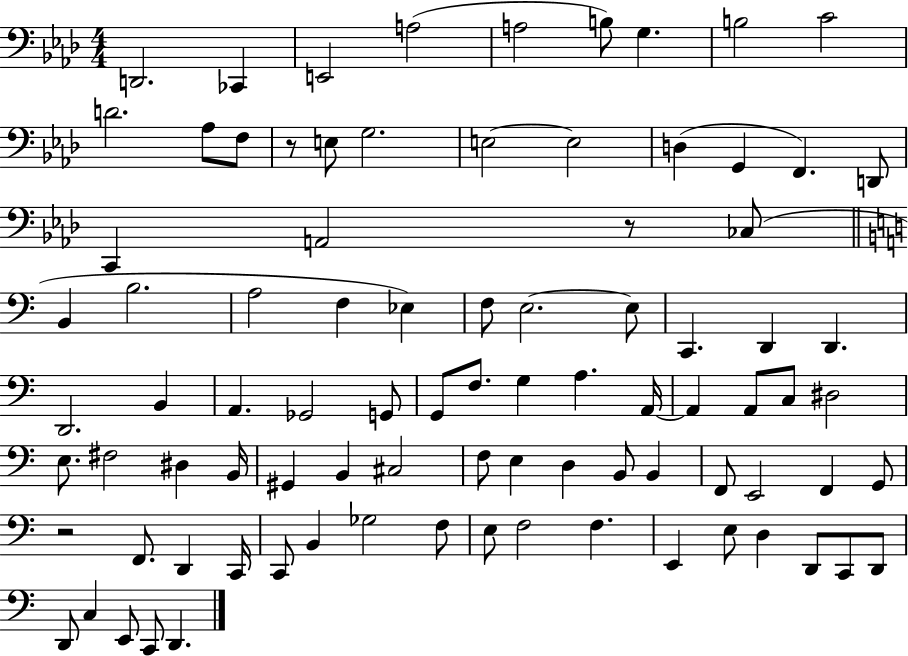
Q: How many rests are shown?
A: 3